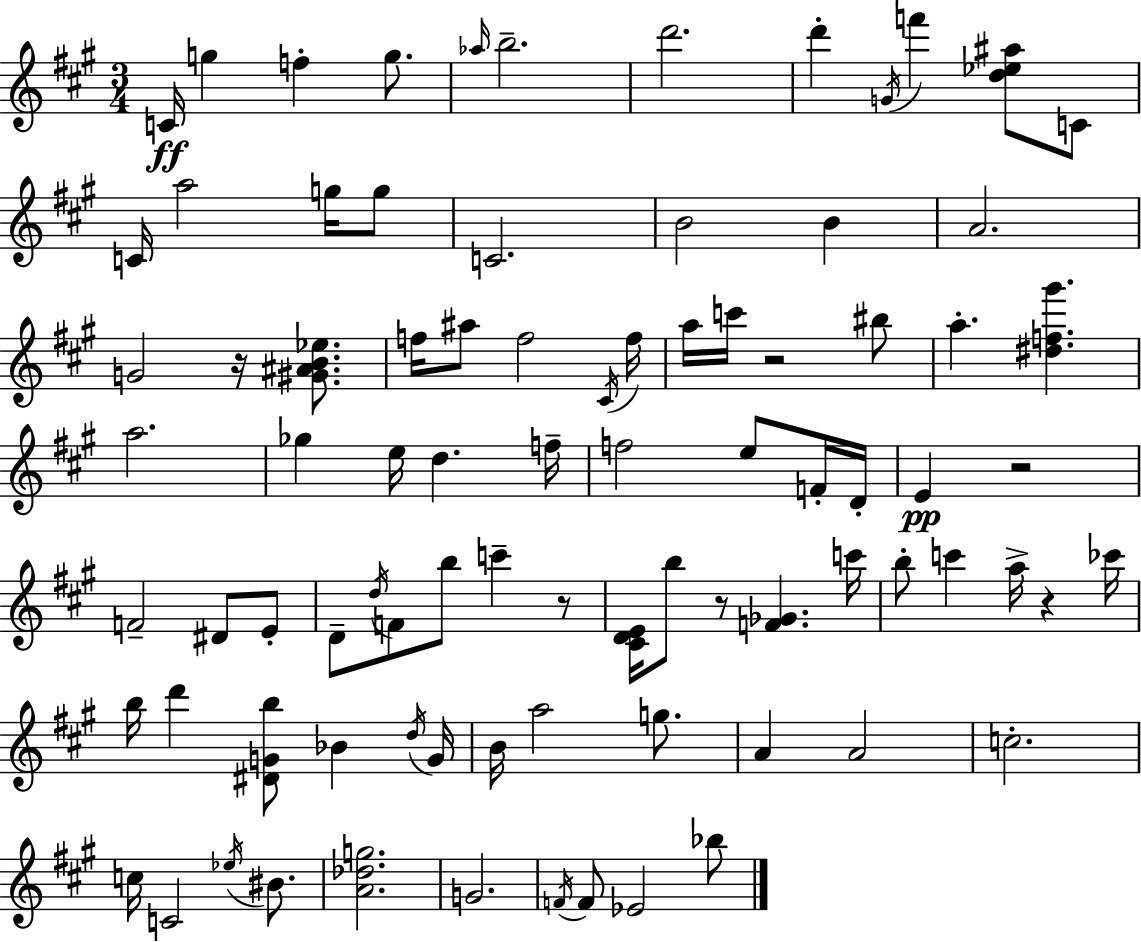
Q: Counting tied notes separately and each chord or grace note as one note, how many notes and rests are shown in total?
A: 86